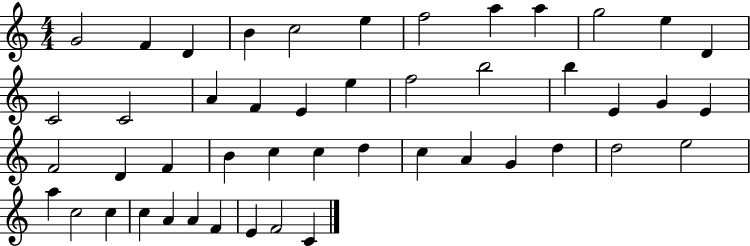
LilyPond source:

{
  \clef treble
  \numericTimeSignature
  \time 4/4
  \key c \major
  g'2 f'4 d'4 | b'4 c''2 e''4 | f''2 a''4 a''4 | g''2 e''4 d'4 | \break c'2 c'2 | a'4 f'4 e'4 e''4 | f''2 b''2 | b''4 e'4 g'4 e'4 | \break f'2 d'4 f'4 | b'4 c''4 c''4 d''4 | c''4 a'4 g'4 d''4 | d''2 e''2 | \break a''4 c''2 c''4 | c''4 a'4 a'4 f'4 | e'4 f'2 c'4 | \bar "|."
}